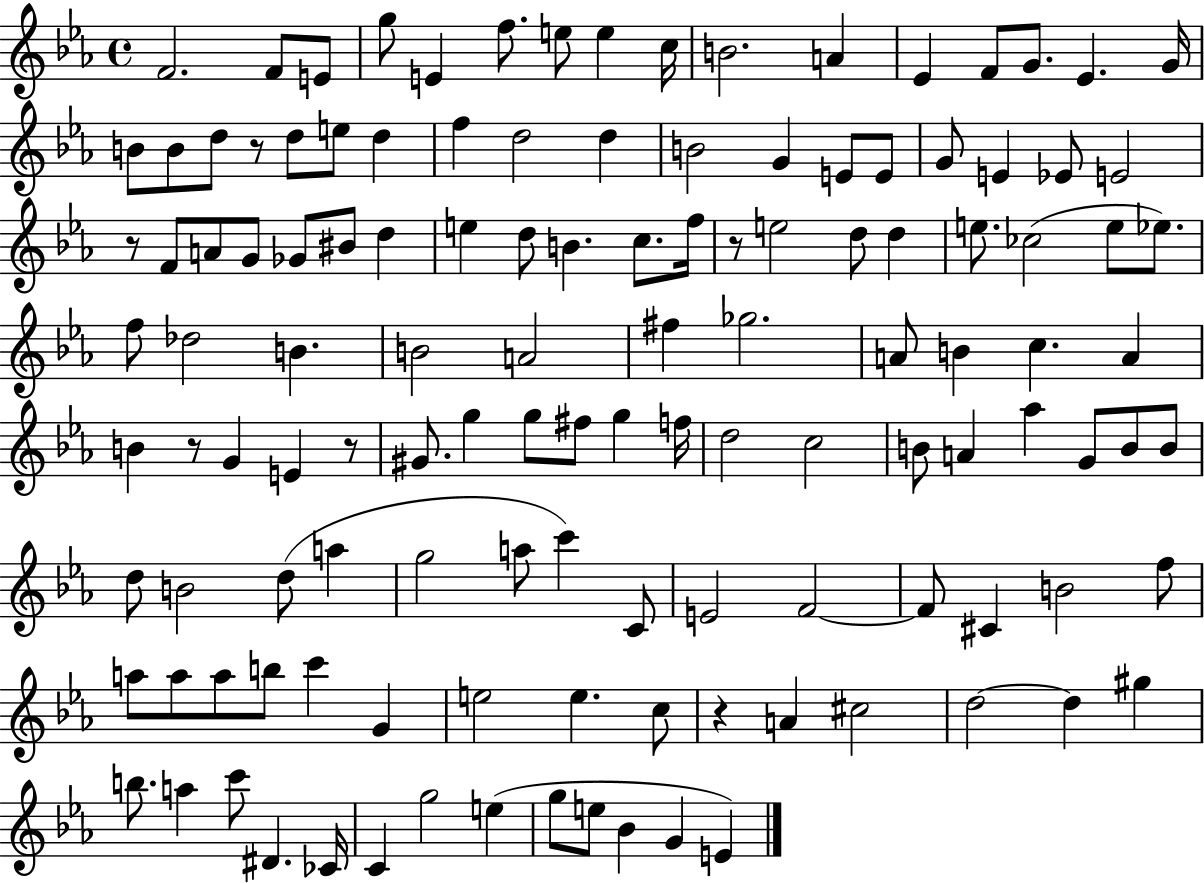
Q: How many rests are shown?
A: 6